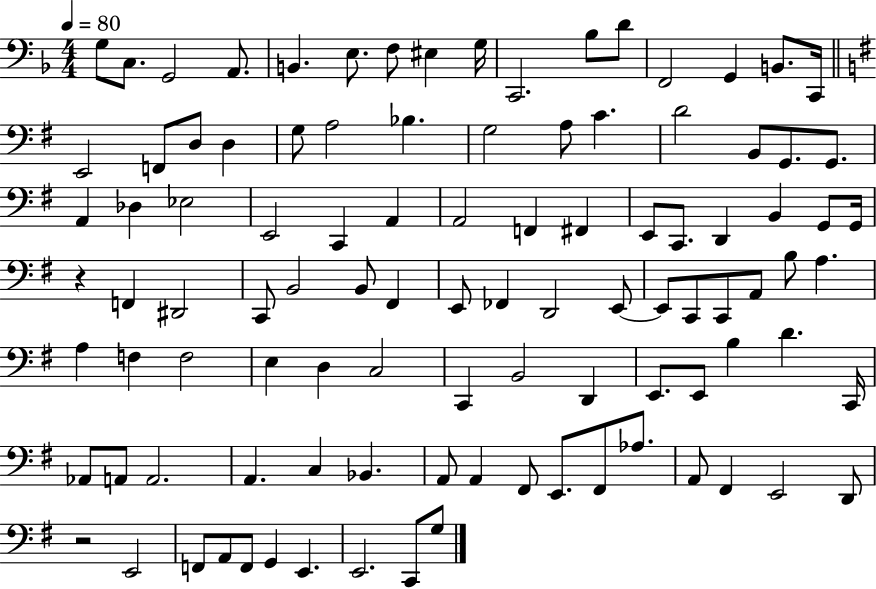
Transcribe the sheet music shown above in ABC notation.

X:1
T:
M:4/4
L:1/8
Q:1/4=80
K:F clef=bass
G, C,3/2 G,,4 A,,3/2 | =B,,3 E,3/2 F, ^E,2 G,/2 | C,,6 B, D | F,,4 G,,2 =B,,3/2 C,,/2 ||
K:G clef=bass
E,,4 =F,, D, D,2 | G, A,4 _B,3 | G,4 A, C3 | D4 B,, G,,3/2 G,,3/2 |
A,,2 _D,2 _E,4 | E,,4 C,,2 A,,2 | A,,4 =F,,2 ^F,,2 | E,, C,,3/2 D,,2 B,,2 G,, G,,/2 |
z2 =F,,2 ^D,,4 | C,, B,,4 B,, F,,2 | E,, _F,,2 D,,4 E,,- | E,, C,, C,, A,, B, A,3 |
A,2 =F,2 =F,4 | E,2 D,2 C,4 | C,,2 B,,4 D,,2 | E,,3/2 E,, B,2 D3 C,,/2 |
_A,, =A,, =A,,6 | A,,3 C,2 _B,,3 | A,, A,,2 F,, E,,3/2 F,, _A,3/2 | A,, F,,2 E,,4 D,, |
z4 E,,4 | =F,, A,, =F,, G,,2 E,,3 | E,,6 C,, G, |]